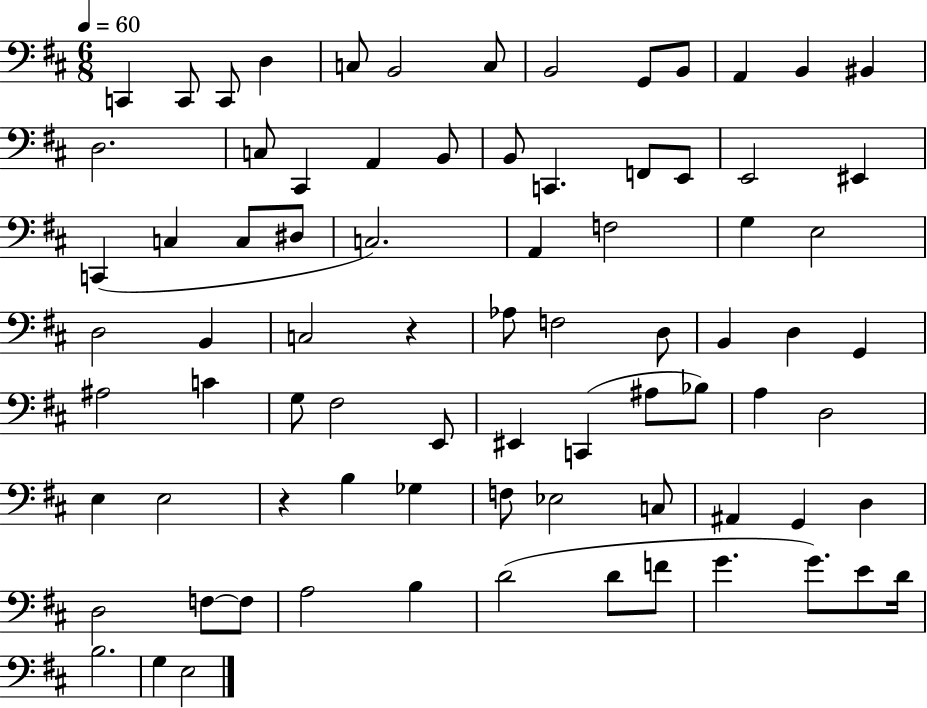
X:1
T:
M:6/8
L:1/8
Q:1/4=60
K:D clef=bass
=C,,2 =C,, =C,, D,2 | =C, B,,4 =C, | B,,4 G,, B,, | A,,2 B,,2 ^B,,2 |
D,6 | =C, ^C,,2 A,,2 B,, | B,, =C,,3 =F,, E,, | E,,4 ^E,,2 |
(=C,,2 =C,2 =C, ^D, | =C,6) | A,,2 =F,4 | G,2 E,4 |
D,4 B,,2 | =C,4 z2 | _A, =F,4 D, | B,,2 D,2 G,,2 |
^A,4 =C2 | G, F,4 E,, | ^E,,2 (=C,,2 ^A, _B,) | A,2 D,4 |
E,2 E,4 | z2 B,2 _G,2 | =F, _E,4 =C, | ^A,,2 G,,2 D,2 |
D,4 =F,- =F, | A,4 B,2 | (D4 D =F | G3 G3/2) E D/2 |
B,6 | G,2 E,4 |]